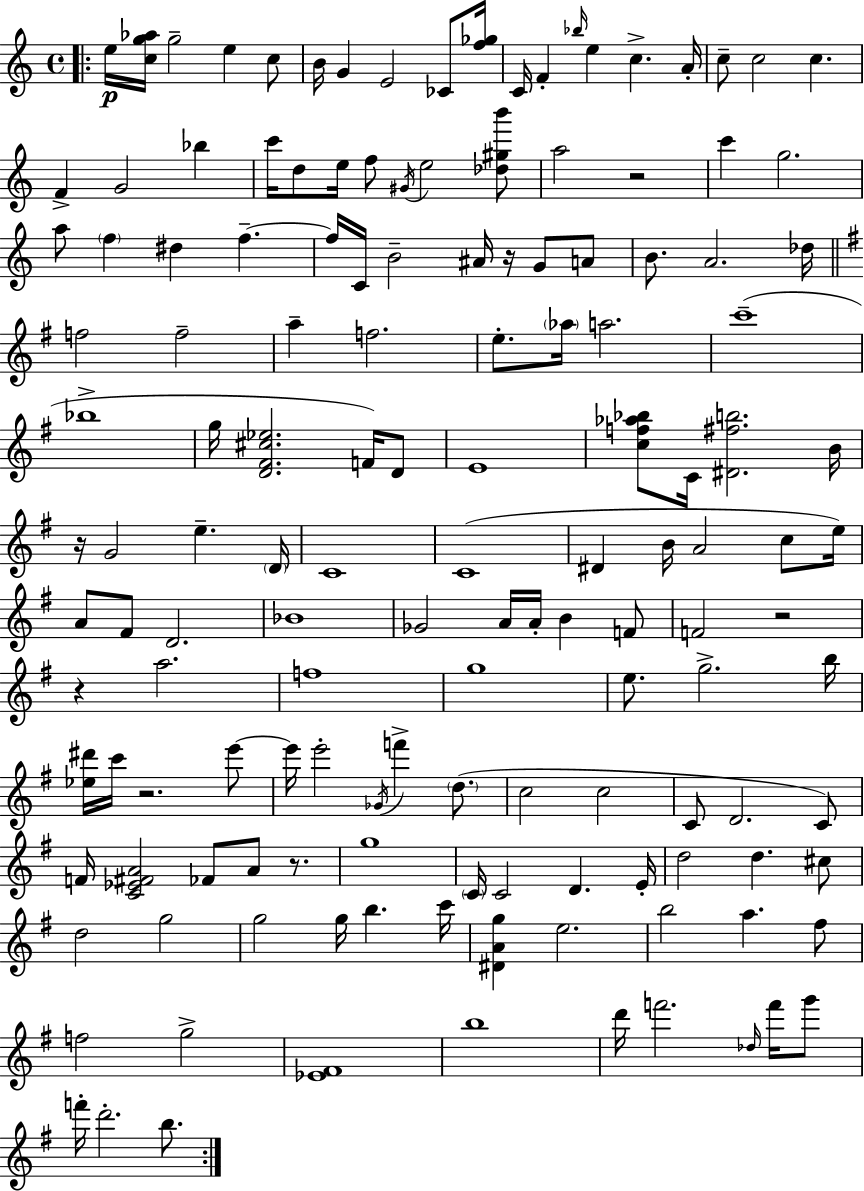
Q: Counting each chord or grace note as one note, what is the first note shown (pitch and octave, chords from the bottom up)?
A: E5